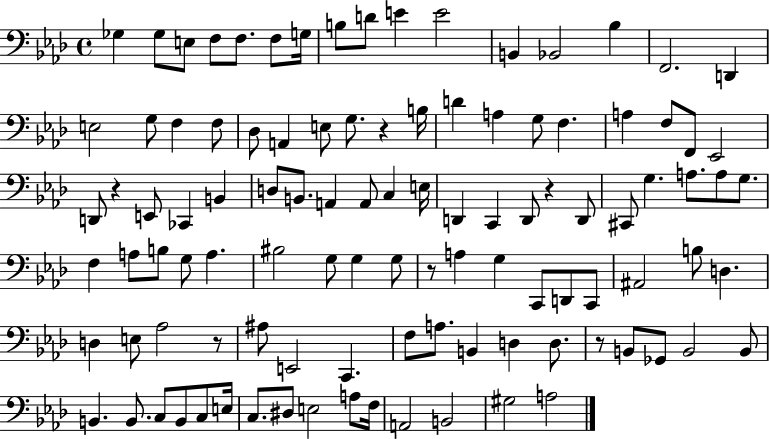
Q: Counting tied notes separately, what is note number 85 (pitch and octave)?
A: B2